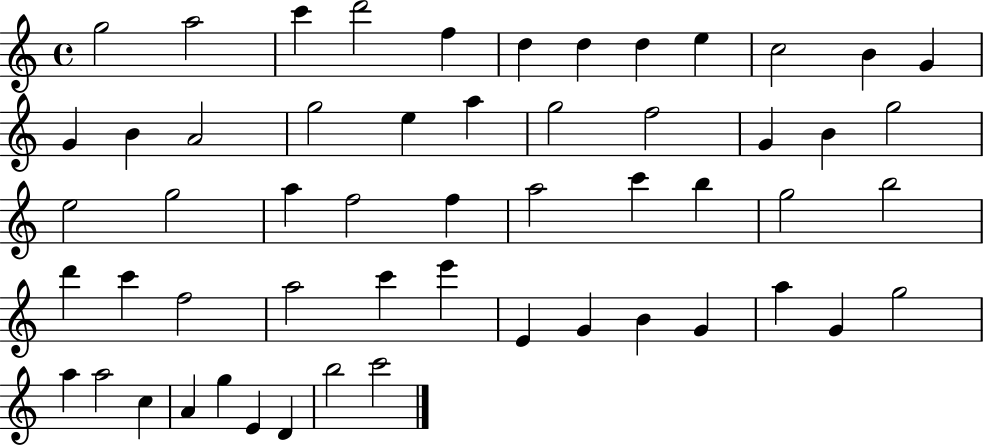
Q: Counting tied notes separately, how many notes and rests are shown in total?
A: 55